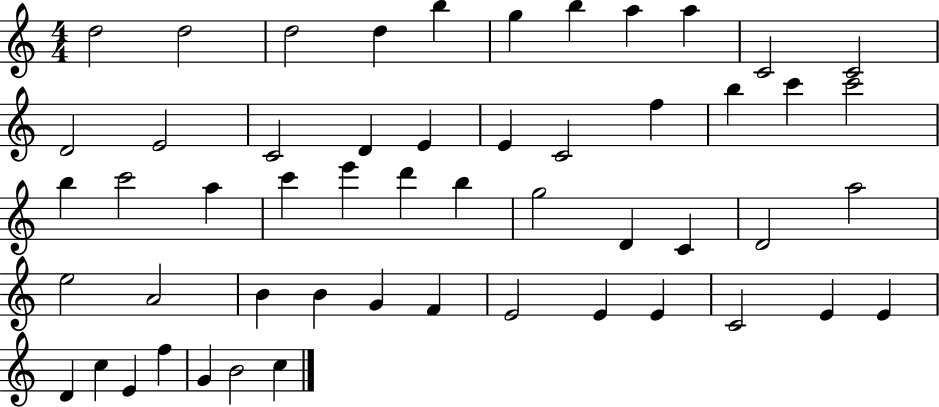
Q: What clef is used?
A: treble